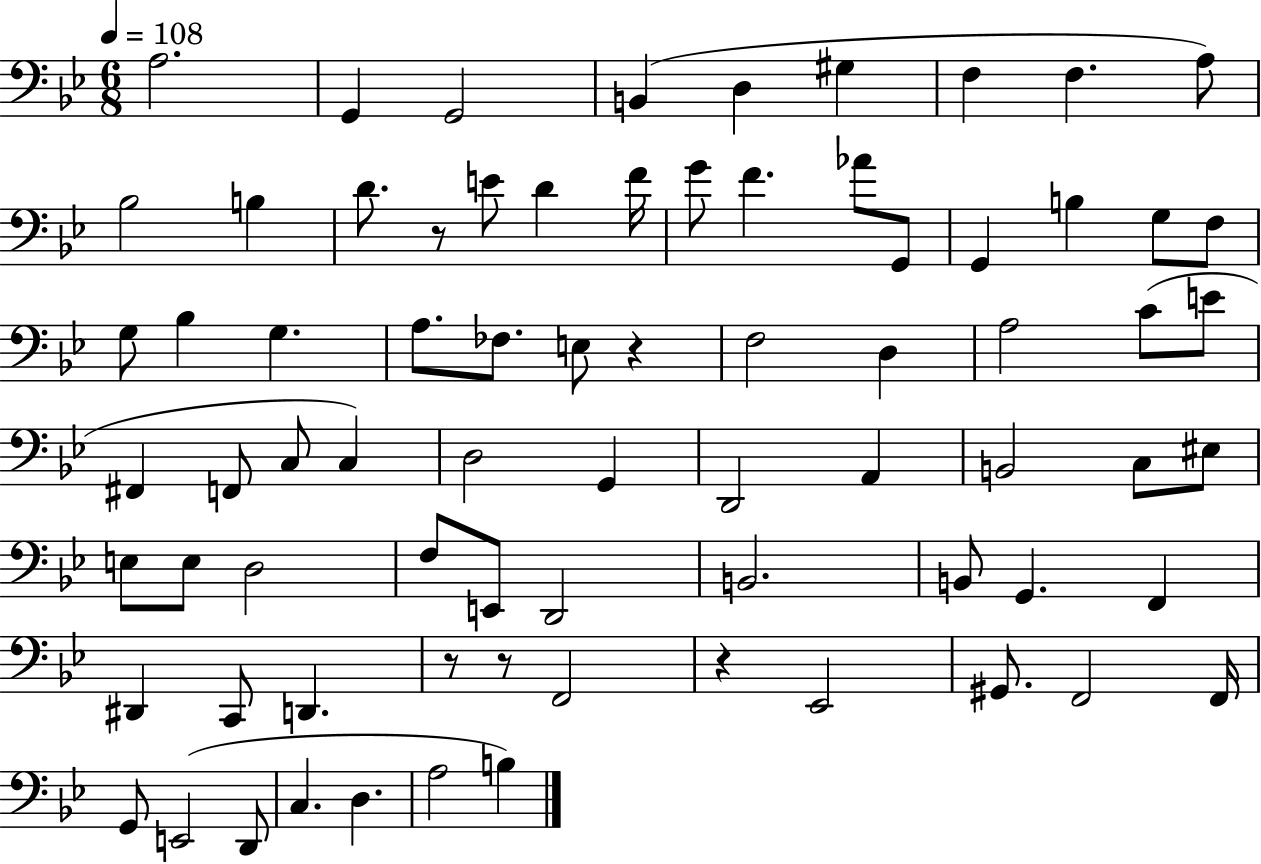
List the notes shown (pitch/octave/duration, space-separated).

A3/h. G2/q G2/h B2/q D3/q G#3/q F3/q F3/q. A3/e Bb3/h B3/q D4/e. R/e E4/e D4/q F4/s G4/e F4/q. Ab4/e G2/e G2/q B3/q G3/e F3/e G3/e Bb3/q G3/q. A3/e. Fb3/e. E3/e R/q F3/h D3/q A3/h C4/e E4/e F#2/q F2/e C3/e C3/q D3/h G2/q D2/h A2/q B2/h C3/e E#3/e E3/e E3/e D3/h F3/e E2/e D2/h B2/h. B2/e G2/q. F2/q D#2/q C2/e D2/q. R/e R/e F2/h R/q Eb2/h G#2/e. F2/h F2/s G2/e E2/h D2/e C3/q. D3/q. A3/h B3/q